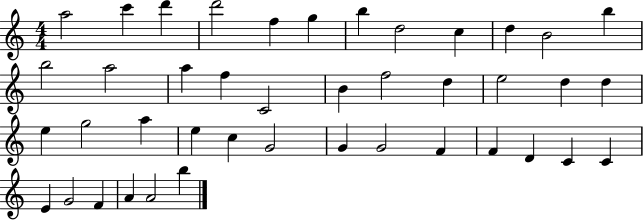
{
  \clef treble
  \numericTimeSignature
  \time 4/4
  \key c \major
  a''2 c'''4 d'''4 | d'''2 f''4 g''4 | b''4 d''2 c''4 | d''4 b'2 b''4 | \break b''2 a''2 | a''4 f''4 c'2 | b'4 f''2 d''4 | e''2 d''4 d''4 | \break e''4 g''2 a''4 | e''4 c''4 g'2 | g'4 g'2 f'4 | f'4 d'4 c'4 c'4 | \break e'4 g'2 f'4 | a'4 a'2 b''4 | \bar "|."
}